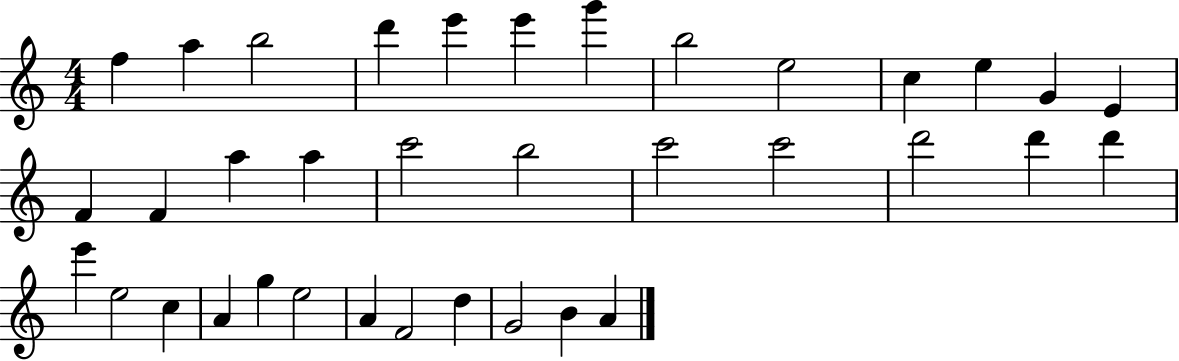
{
  \clef treble
  \numericTimeSignature
  \time 4/4
  \key c \major
  f''4 a''4 b''2 | d'''4 e'''4 e'''4 g'''4 | b''2 e''2 | c''4 e''4 g'4 e'4 | \break f'4 f'4 a''4 a''4 | c'''2 b''2 | c'''2 c'''2 | d'''2 d'''4 d'''4 | \break e'''4 e''2 c''4 | a'4 g''4 e''2 | a'4 f'2 d''4 | g'2 b'4 a'4 | \break \bar "|."
}